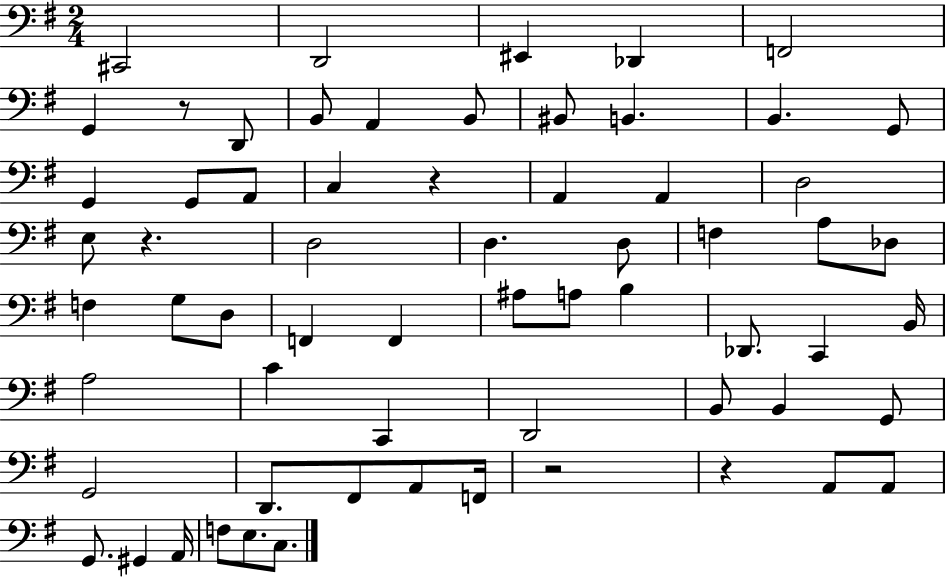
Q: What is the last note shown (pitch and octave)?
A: C3